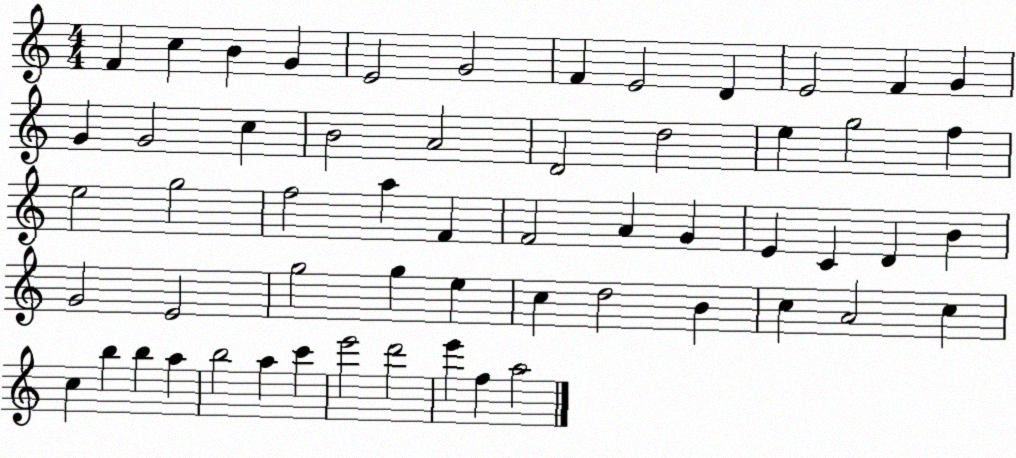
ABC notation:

X:1
T:
M:4/4
L:1/8
K:C
F2 c2 B2 G2 | E4 G4 | F2 E4 D2 | E4 F2 G2 |
G2 G4 c2 | B4 A4 | D4 d4 | e2 g4 f2 |
e4 g4 | f4 a2 F2 | F4 A2 G2 | E2 C2 D2 B2 |
G4 E4 | g4 g2 e2 | c2 d4 B2 | c2 A4 c2 |
c2 b2 b2 a2 | b4 a2 c'2 | e'4 d'4 | e'2 f2 a4 |]